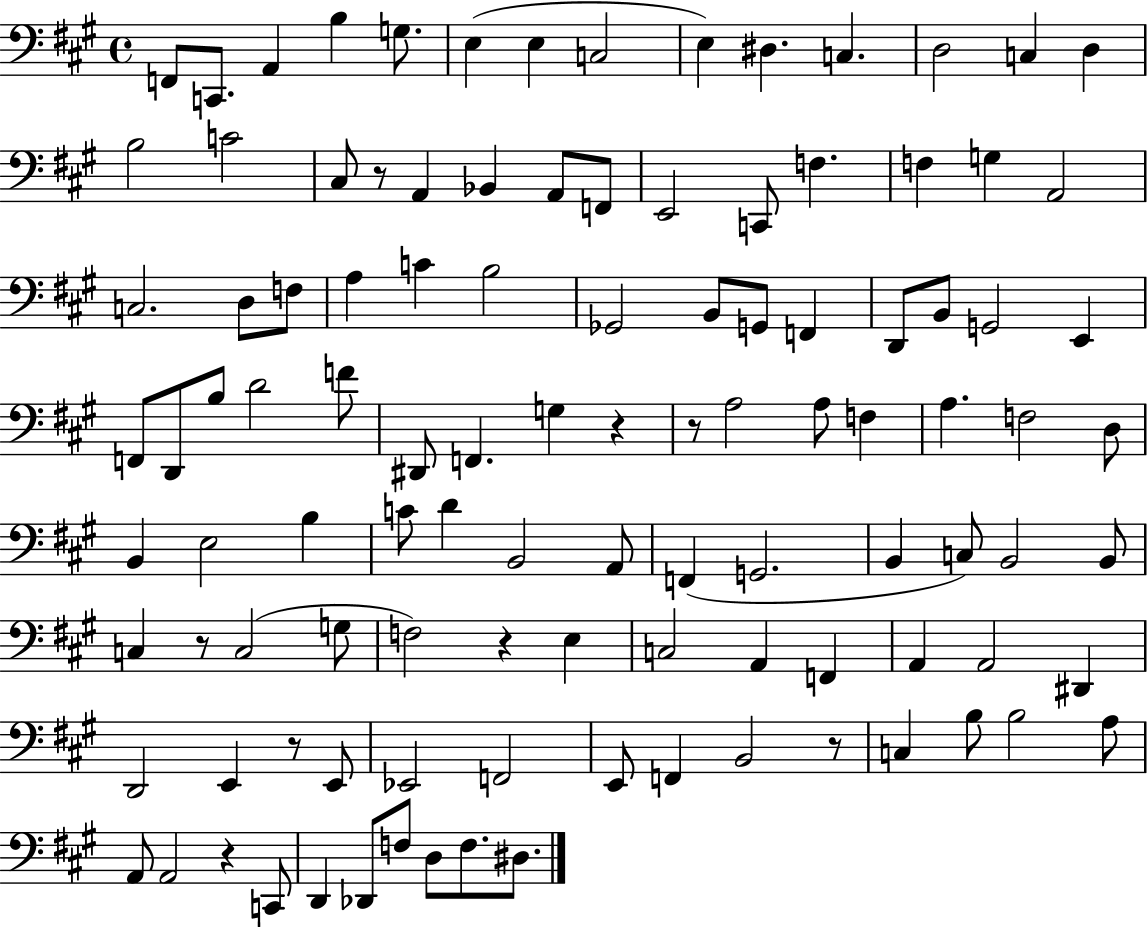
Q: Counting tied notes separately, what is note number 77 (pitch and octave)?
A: A2